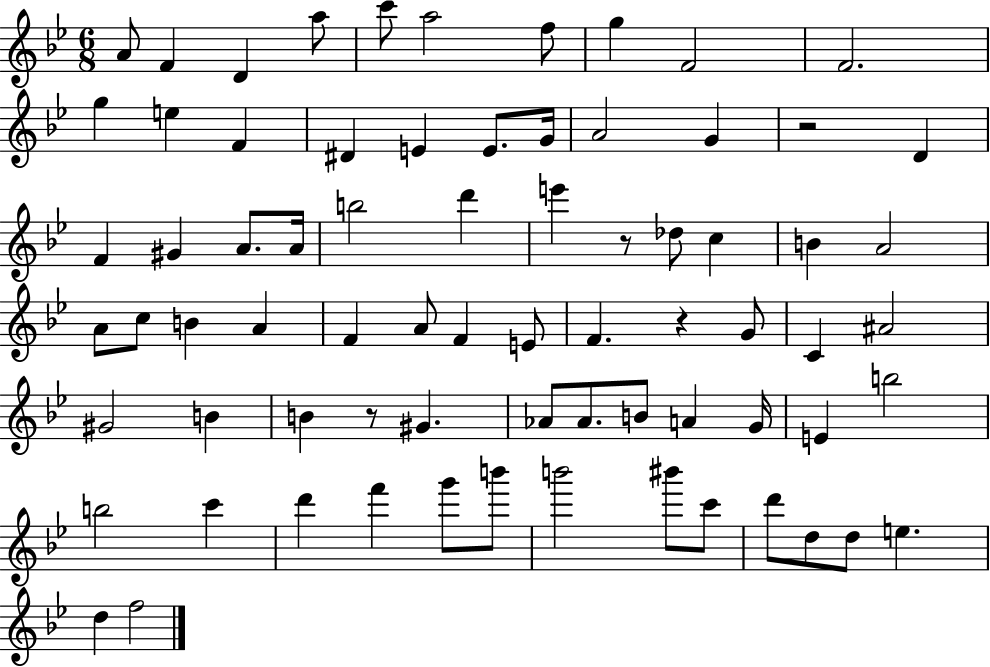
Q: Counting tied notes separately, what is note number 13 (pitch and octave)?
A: F4